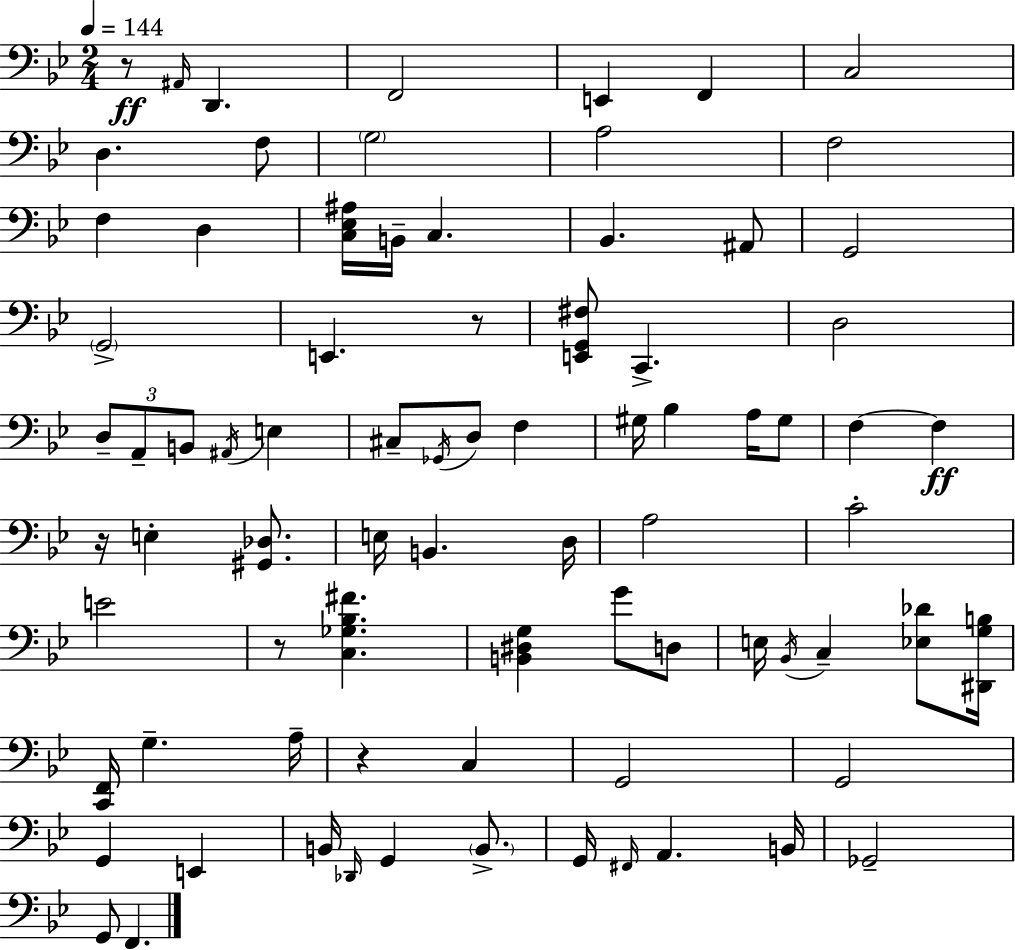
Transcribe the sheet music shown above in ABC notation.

X:1
T:
M:2/4
L:1/8
Q:1/4=144
K:Gm clef=bass
!ff!z {^A,,/2} D,,3 | F,,4 | =E,,2 F,,2 | C,4 |
D,3 F, | G,4 | A,4 | F,4 |
F,2 D,2 | [C,E,^A,]/2 !tenuto!=B,,/2 C,3 | B,,3 ^A,, | G,,4 |
!accent!G,,4 | =E,,3 z | [=E,,G,,^F,] !accent!C,,3 | D,4 |
(3!tenuto!D, !tenuto!A,, =B,, {/^A,,/2} =E,2 | !tenuto!^C, {/_G,,/2} D, F,2 | ^G,/2 B,2 A,/2 ^G, | F,2- !ff!F,2 |
z/2 .=E,2 [^G,,_D,]3/2 | =E,/2 =B,,3 D,/2 | A,4 | .C4 |
=E4 | z [C,_G,B,^F]3 | [=B,,^D,G,]2 G =D, | =E,/2 {/B,,/2} !tenuto!C,2 [_E,_D] [^D,,G,=B,]/2 |
[C,,F,,]/2 !tenuto!G,3 !tenuto!A,/2 | z2 C,2 | G,,4 | G,,4 |
G,,2 =E,,2 | =B,,/2 {_D,,/2} G,,2 !accent!=B,,3/2 | G,,/2 {^F,,/2} A,,3 =B,,/2 | !tenuto!_G,,4 |
G,, F,,3 |]